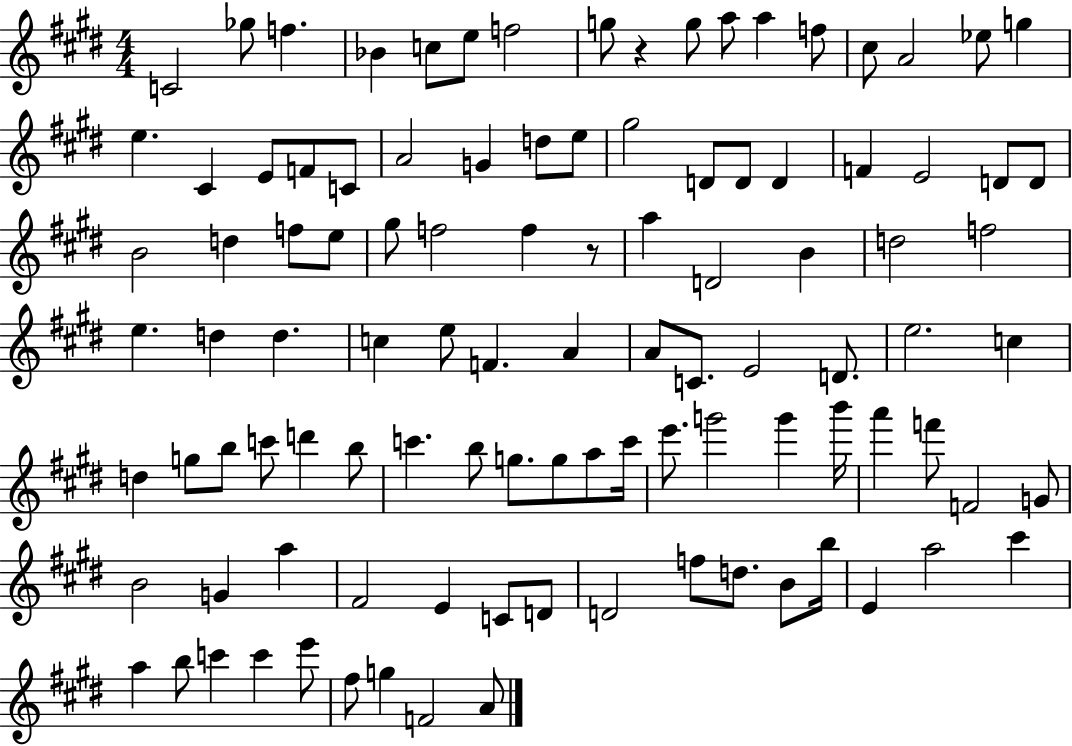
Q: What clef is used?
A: treble